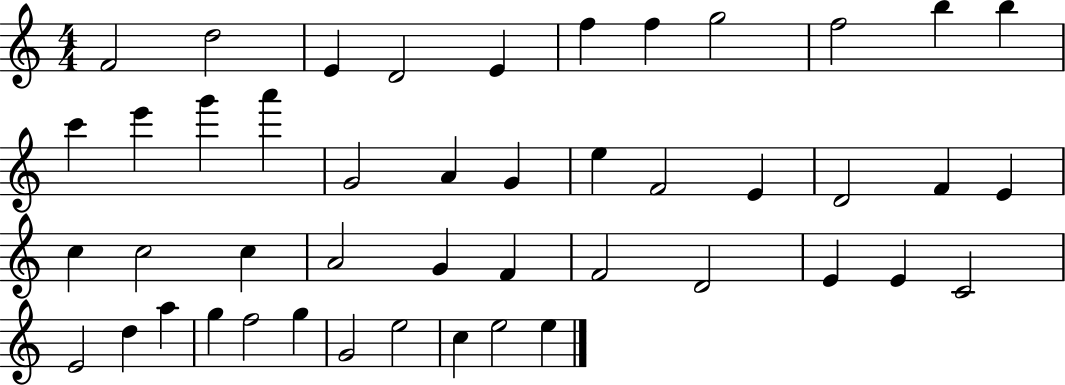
{
  \clef treble
  \numericTimeSignature
  \time 4/4
  \key c \major
  f'2 d''2 | e'4 d'2 e'4 | f''4 f''4 g''2 | f''2 b''4 b''4 | \break c'''4 e'''4 g'''4 a'''4 | g'2 a'4 g'4 | e''4 f'2 e'4 | d'2 f'4 e'4 | \break c''4 c''2 c''4 | a'2 g'4 f'4 | f'2 d'2 | e'4 e'4 c'2 | \break e'2 d''4 a''4 | g''4 f''2 g''4 | g'2 e''2 | c''4 e''2 e''4 | \break \bar "|."
}